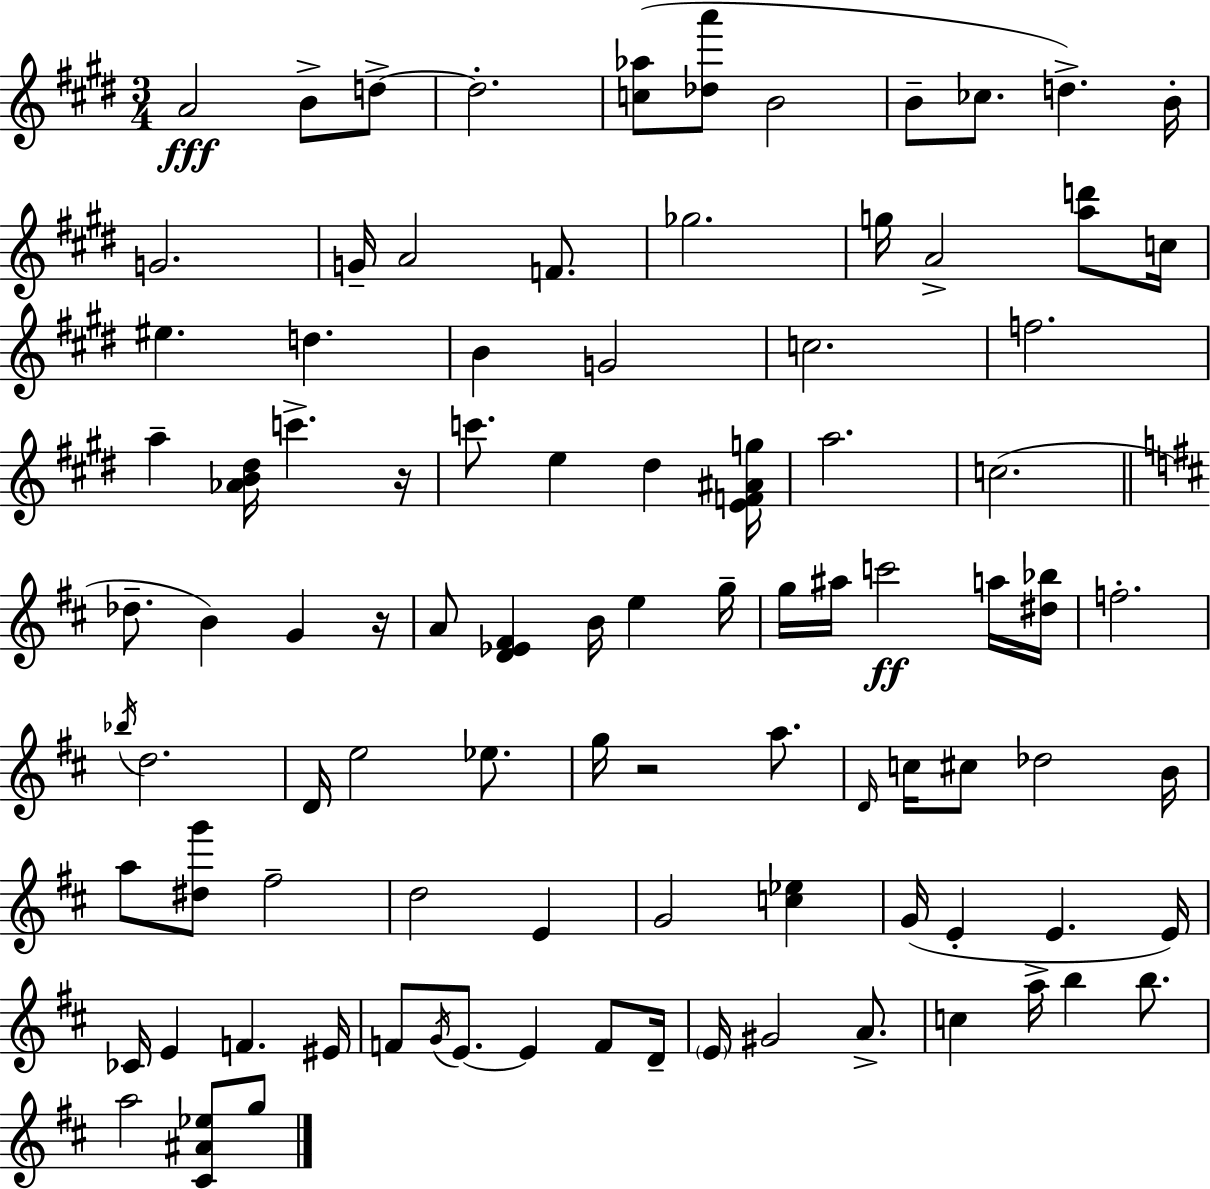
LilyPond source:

{
  \clef treble
  \numericTimeSignature
  \time 3/4
  \key e \major
  a'2\fff b'8-> d''8->~ | d''2.-. | <c'' aes''>8( <des'' a'''>8 b'2 | b'8-- ces''8. d''4.->) b'16-. | \break g'2. | g'16-- a'2 f'8. | ges''2. | g''16 a'2-> <a'' d'''>8 c''16 | \break eis''4. d''4. | b'4 g'2 | c''2. | f''2. | \break a''4-- <aes' b' dis''>16 c'''4.-> r16 | c'''8. e''4 dis''4 <e' f' ais' g''>16 | a''2. | c''2.( | \break \bar "||" \break \key d \major des''8.-- b'4) g'4 r16 | a'8 <d' ees' fis'>4 b'16 e''4 g''16-- | g''16 ais''16 c'''2\ff a''16 <dis'' bes''>16 | f''2.-. | \break \acciaccatura { bes''16 } d''2. | d'16 e''2 ees''8. | g''16 r2 a''8. | \grace { d'16 } c''16 cis''8 des''2 b'16 | \break a''8 <dis'' g'''>8 fis''2-- | d''2 e'4 | g'2 <c'' ees''>4 | g'16( e'4-. e'4. e'16) | \break ces'16 e'4 f'4. eis'16 | f'8 \acciaccatura { g'16 } e'8.~ e'4 f'8 d'16-- | \parenthesize e'16 gis'2 a'8.-> | c''4 a''16-> b''4 b''8. | \break a''2 <cis' ais' ees''>8 g''8 | \bar "|."
}